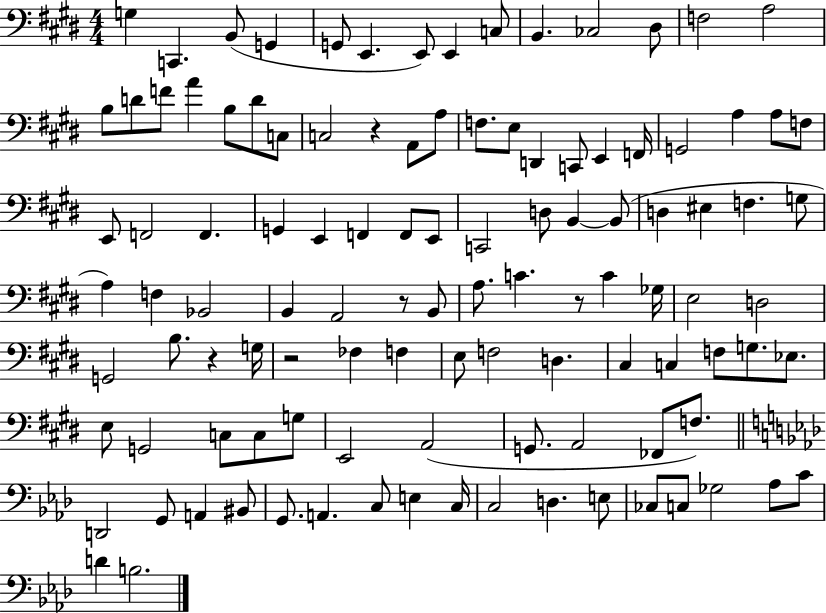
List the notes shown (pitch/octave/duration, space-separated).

G3/q C2/q. B2/e G2/q G2/e E2/q. E2/e E2/q C3/e B2/q. Cb3/h D#3/e F3/h A3/h B3/e D4/e F4/e A4/q B3/e D4/e C3/e C3/h R/q A2/e A3/e F3/e. E3/e D2/q C2/e E2/q F2/s G2/h A3/q A3/e F3/e E2/e F2/h F2/q. G2/q E2/q F2/q F2/e E2/e C2/h D3/e B2/q B2/e D3/q E#3/q F3/q. G3/e A3/q F3/q Bb2/h B2/q A2/h R/e B2/e A3/e. C4/q. R/e C4/q Gb3/s E3/h D3/h G2/h B3/e. R/q G3/s R/h Fb3/q F3/q E3/e F3/h D3/q. C#3/q C3/q F3/e G3/e. Eb3/e. E3/e G2/h C3/e C3/e G3/e E2/h A2/h G2/e. A2/h Fb2/e F3/e. D2/h G2/e A2/q B#2/e G2/e. A2/q. C3/e E3/q C3/s C3/h D3/q. E3/e Cb3/e C3/e Gb3/h Ab3/e C4/e D4/q B3/h.